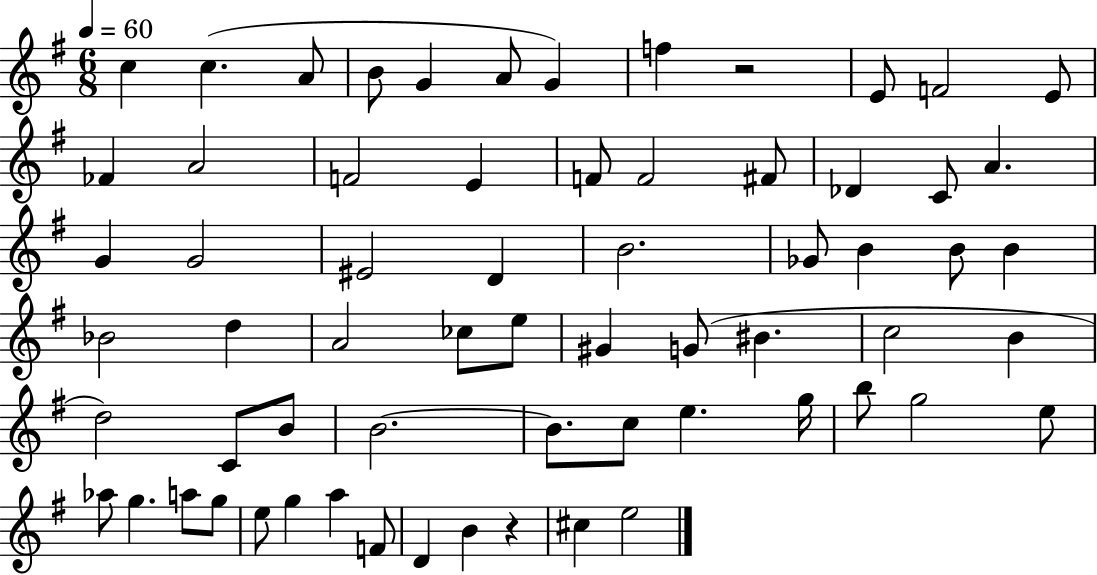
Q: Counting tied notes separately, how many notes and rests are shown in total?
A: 65